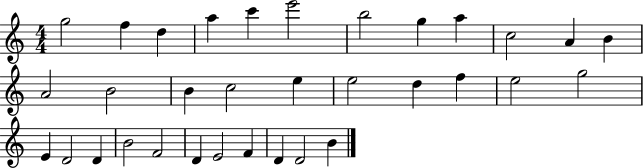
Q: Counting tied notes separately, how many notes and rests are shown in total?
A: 33